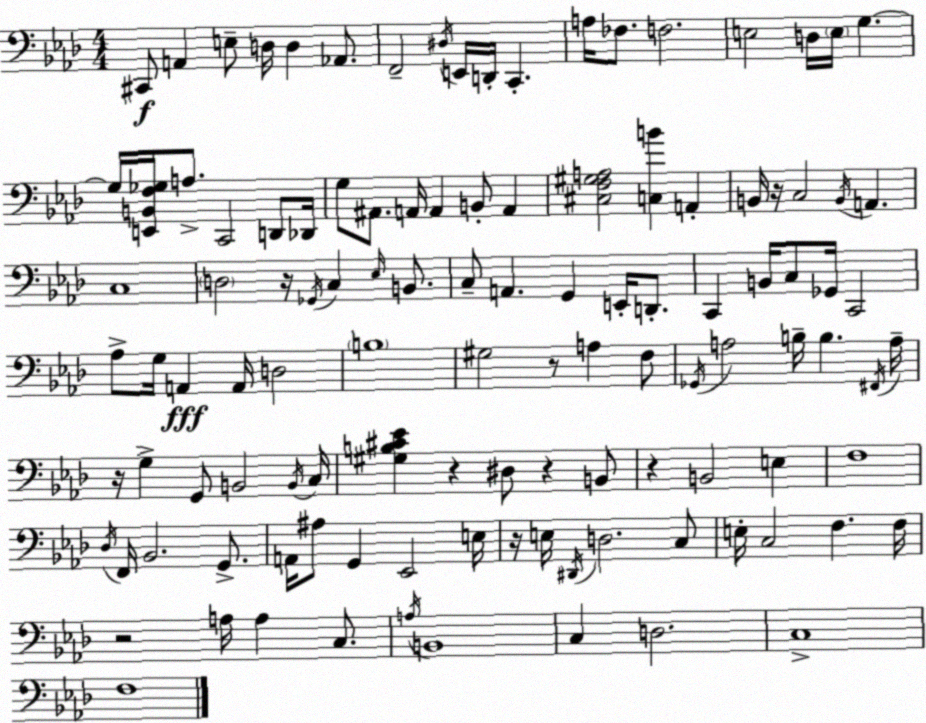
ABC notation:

X:1
T:
M:4/4
L:1/8
K:Ab clef=bass
!f!^C,, =A,,2 !tenuto!=E, =D,/2 =D,2 _A,,3/2 | !tenuto!F,,4 {/^D,/2} =E,,/2 .=D,,/2 .C,,3 | =A,/2 _F,3/2 =F,6 | =E,4 =D,/2 =E,/2 G,3- |
G,/2 [=E,,=B,,F,_G,]/2 !accent!=A,3/2 C,,4 =D,, _D,,/2 | G, ^A,,3/2 =A,,/2 =A,,2 .=B,, =A,,2 | [^C,F,^G,=A,]4 [=C,=B]2 .=A,,2 | =B,,/2 z/2 C,4 {/=B,,/2} =A,,3 |
C,8 | =D,4 z/2 {/_G,,/2} C,2 {E,/2} =B,,3/2 | !tenuto!C, =A,,3 G,,2 .=E,,/2 .=D,,3/2 | C,,2 =B,,/2 C, _G,,/2 C,,4 |
!accent!A, G,/2 !fff!=A,,2 =A,,/2 =D,4 | =B,8 | ^G,4 z =A,2 F, | {/_G,,/2} =A,4 !tenuto!=B,/2 =B,3 {/^F,,/2} !tenuto!=A,/2 |
z/2 !accent!G,2 G,, =B,,4 {/=B,,/2} C,/2 | [^G,=B,^CE]2 z2 ^D, z2 =B,, | z2 =B,,4 =E,2 | F,8 |
{/D,/2} F,,/2 B,,6 !accent!G,,3/2 | =A,,/2 ^A, G,,2 E,,4 =E,/2 | z/2 =E,/2 {/^D,,/2} =D,6 C, | .=E,/2 C,4 F,3 F,/2 |
z4 =A,/2 =A,2 C,3/2 | {/=A,/2} =B,,8 | C,2 =D,6 | !accent!C,8 |
F,8 |]